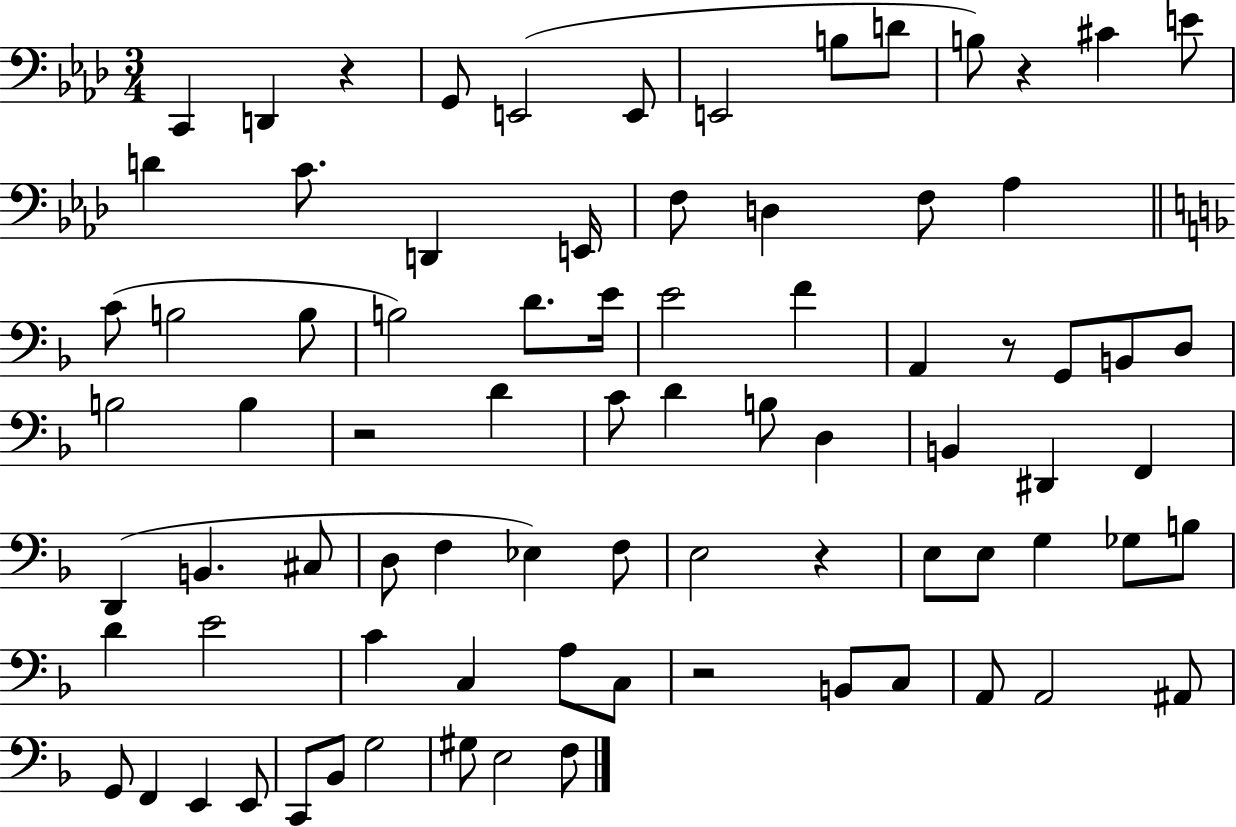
X:1
T:
M:3/4
L:1/8
K:Ab clef=bass
C,,2 =D,,2 z2 | G,, (=E,,4 =E,, | =E,,4 =B, =D | =B,) z2 ^C2 =E |
=D2 C3/2 =D,,2 =E,,/2 | F, =D,2 F, A,2 ||
K:F clef=bass
(C =B,4 =B, | =B,4) D3/2 E/2 | E4 F2 | A,,2 z G,, =B,, D, |
=B,4 =B,2 | z4 D2 | C D2 =B, D,2 | =B,,2 ^D,,2 F,,2 |
(D,,2 =B,,3 ^C, | D, F,2 _E,2) F, | E,4 z2 | E, E, G,2 _G, =B, |
D2 E4 | C2 C,2 A, C, | z4 =B,, C, | A,, A,,4 ^A,, |
G,, F,,2 E,,2 E,, | C,, B,, G,4 | ^G, E,4 F, |]